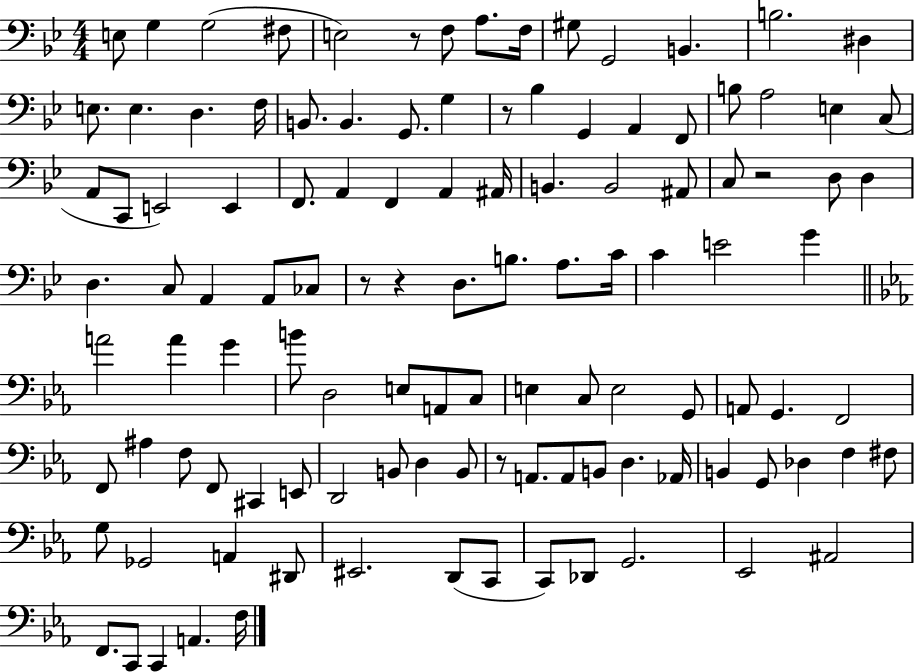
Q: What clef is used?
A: bass